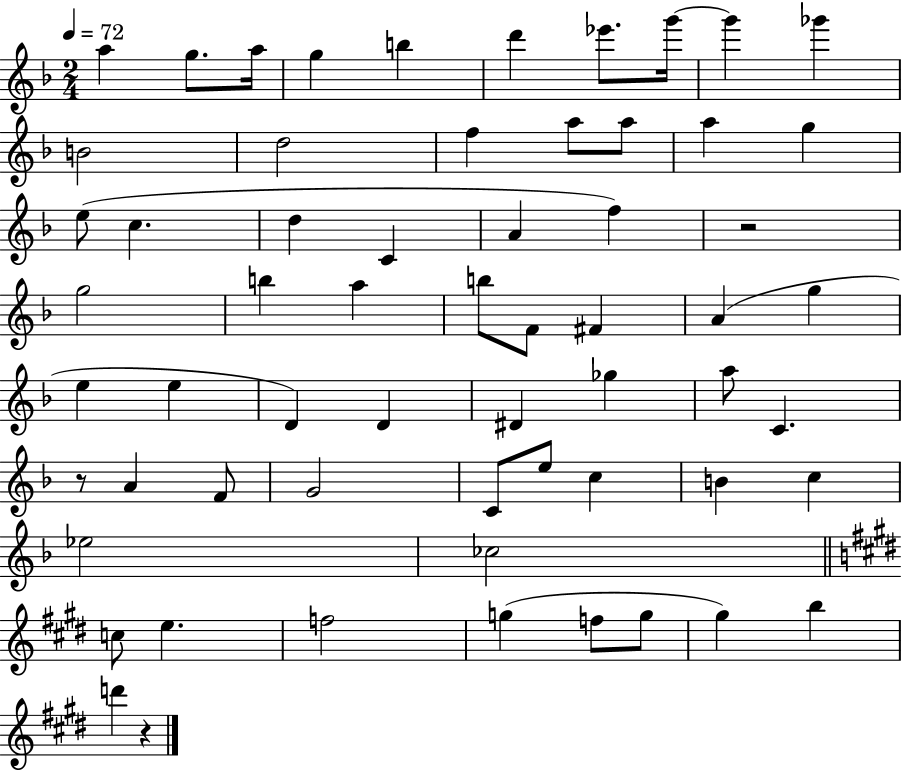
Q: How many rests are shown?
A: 3